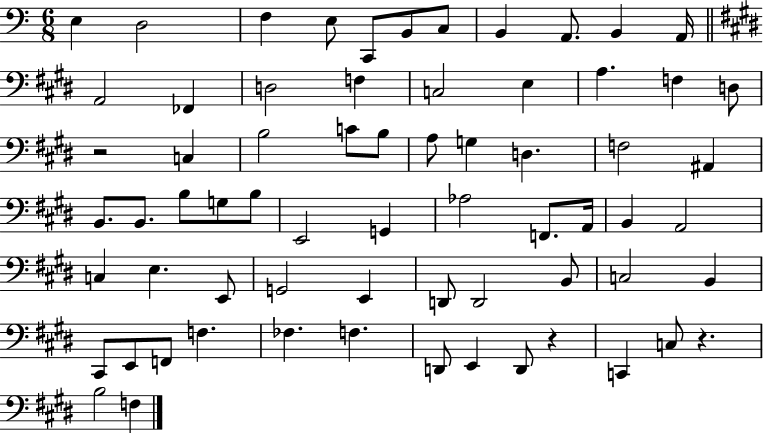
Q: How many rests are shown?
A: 3